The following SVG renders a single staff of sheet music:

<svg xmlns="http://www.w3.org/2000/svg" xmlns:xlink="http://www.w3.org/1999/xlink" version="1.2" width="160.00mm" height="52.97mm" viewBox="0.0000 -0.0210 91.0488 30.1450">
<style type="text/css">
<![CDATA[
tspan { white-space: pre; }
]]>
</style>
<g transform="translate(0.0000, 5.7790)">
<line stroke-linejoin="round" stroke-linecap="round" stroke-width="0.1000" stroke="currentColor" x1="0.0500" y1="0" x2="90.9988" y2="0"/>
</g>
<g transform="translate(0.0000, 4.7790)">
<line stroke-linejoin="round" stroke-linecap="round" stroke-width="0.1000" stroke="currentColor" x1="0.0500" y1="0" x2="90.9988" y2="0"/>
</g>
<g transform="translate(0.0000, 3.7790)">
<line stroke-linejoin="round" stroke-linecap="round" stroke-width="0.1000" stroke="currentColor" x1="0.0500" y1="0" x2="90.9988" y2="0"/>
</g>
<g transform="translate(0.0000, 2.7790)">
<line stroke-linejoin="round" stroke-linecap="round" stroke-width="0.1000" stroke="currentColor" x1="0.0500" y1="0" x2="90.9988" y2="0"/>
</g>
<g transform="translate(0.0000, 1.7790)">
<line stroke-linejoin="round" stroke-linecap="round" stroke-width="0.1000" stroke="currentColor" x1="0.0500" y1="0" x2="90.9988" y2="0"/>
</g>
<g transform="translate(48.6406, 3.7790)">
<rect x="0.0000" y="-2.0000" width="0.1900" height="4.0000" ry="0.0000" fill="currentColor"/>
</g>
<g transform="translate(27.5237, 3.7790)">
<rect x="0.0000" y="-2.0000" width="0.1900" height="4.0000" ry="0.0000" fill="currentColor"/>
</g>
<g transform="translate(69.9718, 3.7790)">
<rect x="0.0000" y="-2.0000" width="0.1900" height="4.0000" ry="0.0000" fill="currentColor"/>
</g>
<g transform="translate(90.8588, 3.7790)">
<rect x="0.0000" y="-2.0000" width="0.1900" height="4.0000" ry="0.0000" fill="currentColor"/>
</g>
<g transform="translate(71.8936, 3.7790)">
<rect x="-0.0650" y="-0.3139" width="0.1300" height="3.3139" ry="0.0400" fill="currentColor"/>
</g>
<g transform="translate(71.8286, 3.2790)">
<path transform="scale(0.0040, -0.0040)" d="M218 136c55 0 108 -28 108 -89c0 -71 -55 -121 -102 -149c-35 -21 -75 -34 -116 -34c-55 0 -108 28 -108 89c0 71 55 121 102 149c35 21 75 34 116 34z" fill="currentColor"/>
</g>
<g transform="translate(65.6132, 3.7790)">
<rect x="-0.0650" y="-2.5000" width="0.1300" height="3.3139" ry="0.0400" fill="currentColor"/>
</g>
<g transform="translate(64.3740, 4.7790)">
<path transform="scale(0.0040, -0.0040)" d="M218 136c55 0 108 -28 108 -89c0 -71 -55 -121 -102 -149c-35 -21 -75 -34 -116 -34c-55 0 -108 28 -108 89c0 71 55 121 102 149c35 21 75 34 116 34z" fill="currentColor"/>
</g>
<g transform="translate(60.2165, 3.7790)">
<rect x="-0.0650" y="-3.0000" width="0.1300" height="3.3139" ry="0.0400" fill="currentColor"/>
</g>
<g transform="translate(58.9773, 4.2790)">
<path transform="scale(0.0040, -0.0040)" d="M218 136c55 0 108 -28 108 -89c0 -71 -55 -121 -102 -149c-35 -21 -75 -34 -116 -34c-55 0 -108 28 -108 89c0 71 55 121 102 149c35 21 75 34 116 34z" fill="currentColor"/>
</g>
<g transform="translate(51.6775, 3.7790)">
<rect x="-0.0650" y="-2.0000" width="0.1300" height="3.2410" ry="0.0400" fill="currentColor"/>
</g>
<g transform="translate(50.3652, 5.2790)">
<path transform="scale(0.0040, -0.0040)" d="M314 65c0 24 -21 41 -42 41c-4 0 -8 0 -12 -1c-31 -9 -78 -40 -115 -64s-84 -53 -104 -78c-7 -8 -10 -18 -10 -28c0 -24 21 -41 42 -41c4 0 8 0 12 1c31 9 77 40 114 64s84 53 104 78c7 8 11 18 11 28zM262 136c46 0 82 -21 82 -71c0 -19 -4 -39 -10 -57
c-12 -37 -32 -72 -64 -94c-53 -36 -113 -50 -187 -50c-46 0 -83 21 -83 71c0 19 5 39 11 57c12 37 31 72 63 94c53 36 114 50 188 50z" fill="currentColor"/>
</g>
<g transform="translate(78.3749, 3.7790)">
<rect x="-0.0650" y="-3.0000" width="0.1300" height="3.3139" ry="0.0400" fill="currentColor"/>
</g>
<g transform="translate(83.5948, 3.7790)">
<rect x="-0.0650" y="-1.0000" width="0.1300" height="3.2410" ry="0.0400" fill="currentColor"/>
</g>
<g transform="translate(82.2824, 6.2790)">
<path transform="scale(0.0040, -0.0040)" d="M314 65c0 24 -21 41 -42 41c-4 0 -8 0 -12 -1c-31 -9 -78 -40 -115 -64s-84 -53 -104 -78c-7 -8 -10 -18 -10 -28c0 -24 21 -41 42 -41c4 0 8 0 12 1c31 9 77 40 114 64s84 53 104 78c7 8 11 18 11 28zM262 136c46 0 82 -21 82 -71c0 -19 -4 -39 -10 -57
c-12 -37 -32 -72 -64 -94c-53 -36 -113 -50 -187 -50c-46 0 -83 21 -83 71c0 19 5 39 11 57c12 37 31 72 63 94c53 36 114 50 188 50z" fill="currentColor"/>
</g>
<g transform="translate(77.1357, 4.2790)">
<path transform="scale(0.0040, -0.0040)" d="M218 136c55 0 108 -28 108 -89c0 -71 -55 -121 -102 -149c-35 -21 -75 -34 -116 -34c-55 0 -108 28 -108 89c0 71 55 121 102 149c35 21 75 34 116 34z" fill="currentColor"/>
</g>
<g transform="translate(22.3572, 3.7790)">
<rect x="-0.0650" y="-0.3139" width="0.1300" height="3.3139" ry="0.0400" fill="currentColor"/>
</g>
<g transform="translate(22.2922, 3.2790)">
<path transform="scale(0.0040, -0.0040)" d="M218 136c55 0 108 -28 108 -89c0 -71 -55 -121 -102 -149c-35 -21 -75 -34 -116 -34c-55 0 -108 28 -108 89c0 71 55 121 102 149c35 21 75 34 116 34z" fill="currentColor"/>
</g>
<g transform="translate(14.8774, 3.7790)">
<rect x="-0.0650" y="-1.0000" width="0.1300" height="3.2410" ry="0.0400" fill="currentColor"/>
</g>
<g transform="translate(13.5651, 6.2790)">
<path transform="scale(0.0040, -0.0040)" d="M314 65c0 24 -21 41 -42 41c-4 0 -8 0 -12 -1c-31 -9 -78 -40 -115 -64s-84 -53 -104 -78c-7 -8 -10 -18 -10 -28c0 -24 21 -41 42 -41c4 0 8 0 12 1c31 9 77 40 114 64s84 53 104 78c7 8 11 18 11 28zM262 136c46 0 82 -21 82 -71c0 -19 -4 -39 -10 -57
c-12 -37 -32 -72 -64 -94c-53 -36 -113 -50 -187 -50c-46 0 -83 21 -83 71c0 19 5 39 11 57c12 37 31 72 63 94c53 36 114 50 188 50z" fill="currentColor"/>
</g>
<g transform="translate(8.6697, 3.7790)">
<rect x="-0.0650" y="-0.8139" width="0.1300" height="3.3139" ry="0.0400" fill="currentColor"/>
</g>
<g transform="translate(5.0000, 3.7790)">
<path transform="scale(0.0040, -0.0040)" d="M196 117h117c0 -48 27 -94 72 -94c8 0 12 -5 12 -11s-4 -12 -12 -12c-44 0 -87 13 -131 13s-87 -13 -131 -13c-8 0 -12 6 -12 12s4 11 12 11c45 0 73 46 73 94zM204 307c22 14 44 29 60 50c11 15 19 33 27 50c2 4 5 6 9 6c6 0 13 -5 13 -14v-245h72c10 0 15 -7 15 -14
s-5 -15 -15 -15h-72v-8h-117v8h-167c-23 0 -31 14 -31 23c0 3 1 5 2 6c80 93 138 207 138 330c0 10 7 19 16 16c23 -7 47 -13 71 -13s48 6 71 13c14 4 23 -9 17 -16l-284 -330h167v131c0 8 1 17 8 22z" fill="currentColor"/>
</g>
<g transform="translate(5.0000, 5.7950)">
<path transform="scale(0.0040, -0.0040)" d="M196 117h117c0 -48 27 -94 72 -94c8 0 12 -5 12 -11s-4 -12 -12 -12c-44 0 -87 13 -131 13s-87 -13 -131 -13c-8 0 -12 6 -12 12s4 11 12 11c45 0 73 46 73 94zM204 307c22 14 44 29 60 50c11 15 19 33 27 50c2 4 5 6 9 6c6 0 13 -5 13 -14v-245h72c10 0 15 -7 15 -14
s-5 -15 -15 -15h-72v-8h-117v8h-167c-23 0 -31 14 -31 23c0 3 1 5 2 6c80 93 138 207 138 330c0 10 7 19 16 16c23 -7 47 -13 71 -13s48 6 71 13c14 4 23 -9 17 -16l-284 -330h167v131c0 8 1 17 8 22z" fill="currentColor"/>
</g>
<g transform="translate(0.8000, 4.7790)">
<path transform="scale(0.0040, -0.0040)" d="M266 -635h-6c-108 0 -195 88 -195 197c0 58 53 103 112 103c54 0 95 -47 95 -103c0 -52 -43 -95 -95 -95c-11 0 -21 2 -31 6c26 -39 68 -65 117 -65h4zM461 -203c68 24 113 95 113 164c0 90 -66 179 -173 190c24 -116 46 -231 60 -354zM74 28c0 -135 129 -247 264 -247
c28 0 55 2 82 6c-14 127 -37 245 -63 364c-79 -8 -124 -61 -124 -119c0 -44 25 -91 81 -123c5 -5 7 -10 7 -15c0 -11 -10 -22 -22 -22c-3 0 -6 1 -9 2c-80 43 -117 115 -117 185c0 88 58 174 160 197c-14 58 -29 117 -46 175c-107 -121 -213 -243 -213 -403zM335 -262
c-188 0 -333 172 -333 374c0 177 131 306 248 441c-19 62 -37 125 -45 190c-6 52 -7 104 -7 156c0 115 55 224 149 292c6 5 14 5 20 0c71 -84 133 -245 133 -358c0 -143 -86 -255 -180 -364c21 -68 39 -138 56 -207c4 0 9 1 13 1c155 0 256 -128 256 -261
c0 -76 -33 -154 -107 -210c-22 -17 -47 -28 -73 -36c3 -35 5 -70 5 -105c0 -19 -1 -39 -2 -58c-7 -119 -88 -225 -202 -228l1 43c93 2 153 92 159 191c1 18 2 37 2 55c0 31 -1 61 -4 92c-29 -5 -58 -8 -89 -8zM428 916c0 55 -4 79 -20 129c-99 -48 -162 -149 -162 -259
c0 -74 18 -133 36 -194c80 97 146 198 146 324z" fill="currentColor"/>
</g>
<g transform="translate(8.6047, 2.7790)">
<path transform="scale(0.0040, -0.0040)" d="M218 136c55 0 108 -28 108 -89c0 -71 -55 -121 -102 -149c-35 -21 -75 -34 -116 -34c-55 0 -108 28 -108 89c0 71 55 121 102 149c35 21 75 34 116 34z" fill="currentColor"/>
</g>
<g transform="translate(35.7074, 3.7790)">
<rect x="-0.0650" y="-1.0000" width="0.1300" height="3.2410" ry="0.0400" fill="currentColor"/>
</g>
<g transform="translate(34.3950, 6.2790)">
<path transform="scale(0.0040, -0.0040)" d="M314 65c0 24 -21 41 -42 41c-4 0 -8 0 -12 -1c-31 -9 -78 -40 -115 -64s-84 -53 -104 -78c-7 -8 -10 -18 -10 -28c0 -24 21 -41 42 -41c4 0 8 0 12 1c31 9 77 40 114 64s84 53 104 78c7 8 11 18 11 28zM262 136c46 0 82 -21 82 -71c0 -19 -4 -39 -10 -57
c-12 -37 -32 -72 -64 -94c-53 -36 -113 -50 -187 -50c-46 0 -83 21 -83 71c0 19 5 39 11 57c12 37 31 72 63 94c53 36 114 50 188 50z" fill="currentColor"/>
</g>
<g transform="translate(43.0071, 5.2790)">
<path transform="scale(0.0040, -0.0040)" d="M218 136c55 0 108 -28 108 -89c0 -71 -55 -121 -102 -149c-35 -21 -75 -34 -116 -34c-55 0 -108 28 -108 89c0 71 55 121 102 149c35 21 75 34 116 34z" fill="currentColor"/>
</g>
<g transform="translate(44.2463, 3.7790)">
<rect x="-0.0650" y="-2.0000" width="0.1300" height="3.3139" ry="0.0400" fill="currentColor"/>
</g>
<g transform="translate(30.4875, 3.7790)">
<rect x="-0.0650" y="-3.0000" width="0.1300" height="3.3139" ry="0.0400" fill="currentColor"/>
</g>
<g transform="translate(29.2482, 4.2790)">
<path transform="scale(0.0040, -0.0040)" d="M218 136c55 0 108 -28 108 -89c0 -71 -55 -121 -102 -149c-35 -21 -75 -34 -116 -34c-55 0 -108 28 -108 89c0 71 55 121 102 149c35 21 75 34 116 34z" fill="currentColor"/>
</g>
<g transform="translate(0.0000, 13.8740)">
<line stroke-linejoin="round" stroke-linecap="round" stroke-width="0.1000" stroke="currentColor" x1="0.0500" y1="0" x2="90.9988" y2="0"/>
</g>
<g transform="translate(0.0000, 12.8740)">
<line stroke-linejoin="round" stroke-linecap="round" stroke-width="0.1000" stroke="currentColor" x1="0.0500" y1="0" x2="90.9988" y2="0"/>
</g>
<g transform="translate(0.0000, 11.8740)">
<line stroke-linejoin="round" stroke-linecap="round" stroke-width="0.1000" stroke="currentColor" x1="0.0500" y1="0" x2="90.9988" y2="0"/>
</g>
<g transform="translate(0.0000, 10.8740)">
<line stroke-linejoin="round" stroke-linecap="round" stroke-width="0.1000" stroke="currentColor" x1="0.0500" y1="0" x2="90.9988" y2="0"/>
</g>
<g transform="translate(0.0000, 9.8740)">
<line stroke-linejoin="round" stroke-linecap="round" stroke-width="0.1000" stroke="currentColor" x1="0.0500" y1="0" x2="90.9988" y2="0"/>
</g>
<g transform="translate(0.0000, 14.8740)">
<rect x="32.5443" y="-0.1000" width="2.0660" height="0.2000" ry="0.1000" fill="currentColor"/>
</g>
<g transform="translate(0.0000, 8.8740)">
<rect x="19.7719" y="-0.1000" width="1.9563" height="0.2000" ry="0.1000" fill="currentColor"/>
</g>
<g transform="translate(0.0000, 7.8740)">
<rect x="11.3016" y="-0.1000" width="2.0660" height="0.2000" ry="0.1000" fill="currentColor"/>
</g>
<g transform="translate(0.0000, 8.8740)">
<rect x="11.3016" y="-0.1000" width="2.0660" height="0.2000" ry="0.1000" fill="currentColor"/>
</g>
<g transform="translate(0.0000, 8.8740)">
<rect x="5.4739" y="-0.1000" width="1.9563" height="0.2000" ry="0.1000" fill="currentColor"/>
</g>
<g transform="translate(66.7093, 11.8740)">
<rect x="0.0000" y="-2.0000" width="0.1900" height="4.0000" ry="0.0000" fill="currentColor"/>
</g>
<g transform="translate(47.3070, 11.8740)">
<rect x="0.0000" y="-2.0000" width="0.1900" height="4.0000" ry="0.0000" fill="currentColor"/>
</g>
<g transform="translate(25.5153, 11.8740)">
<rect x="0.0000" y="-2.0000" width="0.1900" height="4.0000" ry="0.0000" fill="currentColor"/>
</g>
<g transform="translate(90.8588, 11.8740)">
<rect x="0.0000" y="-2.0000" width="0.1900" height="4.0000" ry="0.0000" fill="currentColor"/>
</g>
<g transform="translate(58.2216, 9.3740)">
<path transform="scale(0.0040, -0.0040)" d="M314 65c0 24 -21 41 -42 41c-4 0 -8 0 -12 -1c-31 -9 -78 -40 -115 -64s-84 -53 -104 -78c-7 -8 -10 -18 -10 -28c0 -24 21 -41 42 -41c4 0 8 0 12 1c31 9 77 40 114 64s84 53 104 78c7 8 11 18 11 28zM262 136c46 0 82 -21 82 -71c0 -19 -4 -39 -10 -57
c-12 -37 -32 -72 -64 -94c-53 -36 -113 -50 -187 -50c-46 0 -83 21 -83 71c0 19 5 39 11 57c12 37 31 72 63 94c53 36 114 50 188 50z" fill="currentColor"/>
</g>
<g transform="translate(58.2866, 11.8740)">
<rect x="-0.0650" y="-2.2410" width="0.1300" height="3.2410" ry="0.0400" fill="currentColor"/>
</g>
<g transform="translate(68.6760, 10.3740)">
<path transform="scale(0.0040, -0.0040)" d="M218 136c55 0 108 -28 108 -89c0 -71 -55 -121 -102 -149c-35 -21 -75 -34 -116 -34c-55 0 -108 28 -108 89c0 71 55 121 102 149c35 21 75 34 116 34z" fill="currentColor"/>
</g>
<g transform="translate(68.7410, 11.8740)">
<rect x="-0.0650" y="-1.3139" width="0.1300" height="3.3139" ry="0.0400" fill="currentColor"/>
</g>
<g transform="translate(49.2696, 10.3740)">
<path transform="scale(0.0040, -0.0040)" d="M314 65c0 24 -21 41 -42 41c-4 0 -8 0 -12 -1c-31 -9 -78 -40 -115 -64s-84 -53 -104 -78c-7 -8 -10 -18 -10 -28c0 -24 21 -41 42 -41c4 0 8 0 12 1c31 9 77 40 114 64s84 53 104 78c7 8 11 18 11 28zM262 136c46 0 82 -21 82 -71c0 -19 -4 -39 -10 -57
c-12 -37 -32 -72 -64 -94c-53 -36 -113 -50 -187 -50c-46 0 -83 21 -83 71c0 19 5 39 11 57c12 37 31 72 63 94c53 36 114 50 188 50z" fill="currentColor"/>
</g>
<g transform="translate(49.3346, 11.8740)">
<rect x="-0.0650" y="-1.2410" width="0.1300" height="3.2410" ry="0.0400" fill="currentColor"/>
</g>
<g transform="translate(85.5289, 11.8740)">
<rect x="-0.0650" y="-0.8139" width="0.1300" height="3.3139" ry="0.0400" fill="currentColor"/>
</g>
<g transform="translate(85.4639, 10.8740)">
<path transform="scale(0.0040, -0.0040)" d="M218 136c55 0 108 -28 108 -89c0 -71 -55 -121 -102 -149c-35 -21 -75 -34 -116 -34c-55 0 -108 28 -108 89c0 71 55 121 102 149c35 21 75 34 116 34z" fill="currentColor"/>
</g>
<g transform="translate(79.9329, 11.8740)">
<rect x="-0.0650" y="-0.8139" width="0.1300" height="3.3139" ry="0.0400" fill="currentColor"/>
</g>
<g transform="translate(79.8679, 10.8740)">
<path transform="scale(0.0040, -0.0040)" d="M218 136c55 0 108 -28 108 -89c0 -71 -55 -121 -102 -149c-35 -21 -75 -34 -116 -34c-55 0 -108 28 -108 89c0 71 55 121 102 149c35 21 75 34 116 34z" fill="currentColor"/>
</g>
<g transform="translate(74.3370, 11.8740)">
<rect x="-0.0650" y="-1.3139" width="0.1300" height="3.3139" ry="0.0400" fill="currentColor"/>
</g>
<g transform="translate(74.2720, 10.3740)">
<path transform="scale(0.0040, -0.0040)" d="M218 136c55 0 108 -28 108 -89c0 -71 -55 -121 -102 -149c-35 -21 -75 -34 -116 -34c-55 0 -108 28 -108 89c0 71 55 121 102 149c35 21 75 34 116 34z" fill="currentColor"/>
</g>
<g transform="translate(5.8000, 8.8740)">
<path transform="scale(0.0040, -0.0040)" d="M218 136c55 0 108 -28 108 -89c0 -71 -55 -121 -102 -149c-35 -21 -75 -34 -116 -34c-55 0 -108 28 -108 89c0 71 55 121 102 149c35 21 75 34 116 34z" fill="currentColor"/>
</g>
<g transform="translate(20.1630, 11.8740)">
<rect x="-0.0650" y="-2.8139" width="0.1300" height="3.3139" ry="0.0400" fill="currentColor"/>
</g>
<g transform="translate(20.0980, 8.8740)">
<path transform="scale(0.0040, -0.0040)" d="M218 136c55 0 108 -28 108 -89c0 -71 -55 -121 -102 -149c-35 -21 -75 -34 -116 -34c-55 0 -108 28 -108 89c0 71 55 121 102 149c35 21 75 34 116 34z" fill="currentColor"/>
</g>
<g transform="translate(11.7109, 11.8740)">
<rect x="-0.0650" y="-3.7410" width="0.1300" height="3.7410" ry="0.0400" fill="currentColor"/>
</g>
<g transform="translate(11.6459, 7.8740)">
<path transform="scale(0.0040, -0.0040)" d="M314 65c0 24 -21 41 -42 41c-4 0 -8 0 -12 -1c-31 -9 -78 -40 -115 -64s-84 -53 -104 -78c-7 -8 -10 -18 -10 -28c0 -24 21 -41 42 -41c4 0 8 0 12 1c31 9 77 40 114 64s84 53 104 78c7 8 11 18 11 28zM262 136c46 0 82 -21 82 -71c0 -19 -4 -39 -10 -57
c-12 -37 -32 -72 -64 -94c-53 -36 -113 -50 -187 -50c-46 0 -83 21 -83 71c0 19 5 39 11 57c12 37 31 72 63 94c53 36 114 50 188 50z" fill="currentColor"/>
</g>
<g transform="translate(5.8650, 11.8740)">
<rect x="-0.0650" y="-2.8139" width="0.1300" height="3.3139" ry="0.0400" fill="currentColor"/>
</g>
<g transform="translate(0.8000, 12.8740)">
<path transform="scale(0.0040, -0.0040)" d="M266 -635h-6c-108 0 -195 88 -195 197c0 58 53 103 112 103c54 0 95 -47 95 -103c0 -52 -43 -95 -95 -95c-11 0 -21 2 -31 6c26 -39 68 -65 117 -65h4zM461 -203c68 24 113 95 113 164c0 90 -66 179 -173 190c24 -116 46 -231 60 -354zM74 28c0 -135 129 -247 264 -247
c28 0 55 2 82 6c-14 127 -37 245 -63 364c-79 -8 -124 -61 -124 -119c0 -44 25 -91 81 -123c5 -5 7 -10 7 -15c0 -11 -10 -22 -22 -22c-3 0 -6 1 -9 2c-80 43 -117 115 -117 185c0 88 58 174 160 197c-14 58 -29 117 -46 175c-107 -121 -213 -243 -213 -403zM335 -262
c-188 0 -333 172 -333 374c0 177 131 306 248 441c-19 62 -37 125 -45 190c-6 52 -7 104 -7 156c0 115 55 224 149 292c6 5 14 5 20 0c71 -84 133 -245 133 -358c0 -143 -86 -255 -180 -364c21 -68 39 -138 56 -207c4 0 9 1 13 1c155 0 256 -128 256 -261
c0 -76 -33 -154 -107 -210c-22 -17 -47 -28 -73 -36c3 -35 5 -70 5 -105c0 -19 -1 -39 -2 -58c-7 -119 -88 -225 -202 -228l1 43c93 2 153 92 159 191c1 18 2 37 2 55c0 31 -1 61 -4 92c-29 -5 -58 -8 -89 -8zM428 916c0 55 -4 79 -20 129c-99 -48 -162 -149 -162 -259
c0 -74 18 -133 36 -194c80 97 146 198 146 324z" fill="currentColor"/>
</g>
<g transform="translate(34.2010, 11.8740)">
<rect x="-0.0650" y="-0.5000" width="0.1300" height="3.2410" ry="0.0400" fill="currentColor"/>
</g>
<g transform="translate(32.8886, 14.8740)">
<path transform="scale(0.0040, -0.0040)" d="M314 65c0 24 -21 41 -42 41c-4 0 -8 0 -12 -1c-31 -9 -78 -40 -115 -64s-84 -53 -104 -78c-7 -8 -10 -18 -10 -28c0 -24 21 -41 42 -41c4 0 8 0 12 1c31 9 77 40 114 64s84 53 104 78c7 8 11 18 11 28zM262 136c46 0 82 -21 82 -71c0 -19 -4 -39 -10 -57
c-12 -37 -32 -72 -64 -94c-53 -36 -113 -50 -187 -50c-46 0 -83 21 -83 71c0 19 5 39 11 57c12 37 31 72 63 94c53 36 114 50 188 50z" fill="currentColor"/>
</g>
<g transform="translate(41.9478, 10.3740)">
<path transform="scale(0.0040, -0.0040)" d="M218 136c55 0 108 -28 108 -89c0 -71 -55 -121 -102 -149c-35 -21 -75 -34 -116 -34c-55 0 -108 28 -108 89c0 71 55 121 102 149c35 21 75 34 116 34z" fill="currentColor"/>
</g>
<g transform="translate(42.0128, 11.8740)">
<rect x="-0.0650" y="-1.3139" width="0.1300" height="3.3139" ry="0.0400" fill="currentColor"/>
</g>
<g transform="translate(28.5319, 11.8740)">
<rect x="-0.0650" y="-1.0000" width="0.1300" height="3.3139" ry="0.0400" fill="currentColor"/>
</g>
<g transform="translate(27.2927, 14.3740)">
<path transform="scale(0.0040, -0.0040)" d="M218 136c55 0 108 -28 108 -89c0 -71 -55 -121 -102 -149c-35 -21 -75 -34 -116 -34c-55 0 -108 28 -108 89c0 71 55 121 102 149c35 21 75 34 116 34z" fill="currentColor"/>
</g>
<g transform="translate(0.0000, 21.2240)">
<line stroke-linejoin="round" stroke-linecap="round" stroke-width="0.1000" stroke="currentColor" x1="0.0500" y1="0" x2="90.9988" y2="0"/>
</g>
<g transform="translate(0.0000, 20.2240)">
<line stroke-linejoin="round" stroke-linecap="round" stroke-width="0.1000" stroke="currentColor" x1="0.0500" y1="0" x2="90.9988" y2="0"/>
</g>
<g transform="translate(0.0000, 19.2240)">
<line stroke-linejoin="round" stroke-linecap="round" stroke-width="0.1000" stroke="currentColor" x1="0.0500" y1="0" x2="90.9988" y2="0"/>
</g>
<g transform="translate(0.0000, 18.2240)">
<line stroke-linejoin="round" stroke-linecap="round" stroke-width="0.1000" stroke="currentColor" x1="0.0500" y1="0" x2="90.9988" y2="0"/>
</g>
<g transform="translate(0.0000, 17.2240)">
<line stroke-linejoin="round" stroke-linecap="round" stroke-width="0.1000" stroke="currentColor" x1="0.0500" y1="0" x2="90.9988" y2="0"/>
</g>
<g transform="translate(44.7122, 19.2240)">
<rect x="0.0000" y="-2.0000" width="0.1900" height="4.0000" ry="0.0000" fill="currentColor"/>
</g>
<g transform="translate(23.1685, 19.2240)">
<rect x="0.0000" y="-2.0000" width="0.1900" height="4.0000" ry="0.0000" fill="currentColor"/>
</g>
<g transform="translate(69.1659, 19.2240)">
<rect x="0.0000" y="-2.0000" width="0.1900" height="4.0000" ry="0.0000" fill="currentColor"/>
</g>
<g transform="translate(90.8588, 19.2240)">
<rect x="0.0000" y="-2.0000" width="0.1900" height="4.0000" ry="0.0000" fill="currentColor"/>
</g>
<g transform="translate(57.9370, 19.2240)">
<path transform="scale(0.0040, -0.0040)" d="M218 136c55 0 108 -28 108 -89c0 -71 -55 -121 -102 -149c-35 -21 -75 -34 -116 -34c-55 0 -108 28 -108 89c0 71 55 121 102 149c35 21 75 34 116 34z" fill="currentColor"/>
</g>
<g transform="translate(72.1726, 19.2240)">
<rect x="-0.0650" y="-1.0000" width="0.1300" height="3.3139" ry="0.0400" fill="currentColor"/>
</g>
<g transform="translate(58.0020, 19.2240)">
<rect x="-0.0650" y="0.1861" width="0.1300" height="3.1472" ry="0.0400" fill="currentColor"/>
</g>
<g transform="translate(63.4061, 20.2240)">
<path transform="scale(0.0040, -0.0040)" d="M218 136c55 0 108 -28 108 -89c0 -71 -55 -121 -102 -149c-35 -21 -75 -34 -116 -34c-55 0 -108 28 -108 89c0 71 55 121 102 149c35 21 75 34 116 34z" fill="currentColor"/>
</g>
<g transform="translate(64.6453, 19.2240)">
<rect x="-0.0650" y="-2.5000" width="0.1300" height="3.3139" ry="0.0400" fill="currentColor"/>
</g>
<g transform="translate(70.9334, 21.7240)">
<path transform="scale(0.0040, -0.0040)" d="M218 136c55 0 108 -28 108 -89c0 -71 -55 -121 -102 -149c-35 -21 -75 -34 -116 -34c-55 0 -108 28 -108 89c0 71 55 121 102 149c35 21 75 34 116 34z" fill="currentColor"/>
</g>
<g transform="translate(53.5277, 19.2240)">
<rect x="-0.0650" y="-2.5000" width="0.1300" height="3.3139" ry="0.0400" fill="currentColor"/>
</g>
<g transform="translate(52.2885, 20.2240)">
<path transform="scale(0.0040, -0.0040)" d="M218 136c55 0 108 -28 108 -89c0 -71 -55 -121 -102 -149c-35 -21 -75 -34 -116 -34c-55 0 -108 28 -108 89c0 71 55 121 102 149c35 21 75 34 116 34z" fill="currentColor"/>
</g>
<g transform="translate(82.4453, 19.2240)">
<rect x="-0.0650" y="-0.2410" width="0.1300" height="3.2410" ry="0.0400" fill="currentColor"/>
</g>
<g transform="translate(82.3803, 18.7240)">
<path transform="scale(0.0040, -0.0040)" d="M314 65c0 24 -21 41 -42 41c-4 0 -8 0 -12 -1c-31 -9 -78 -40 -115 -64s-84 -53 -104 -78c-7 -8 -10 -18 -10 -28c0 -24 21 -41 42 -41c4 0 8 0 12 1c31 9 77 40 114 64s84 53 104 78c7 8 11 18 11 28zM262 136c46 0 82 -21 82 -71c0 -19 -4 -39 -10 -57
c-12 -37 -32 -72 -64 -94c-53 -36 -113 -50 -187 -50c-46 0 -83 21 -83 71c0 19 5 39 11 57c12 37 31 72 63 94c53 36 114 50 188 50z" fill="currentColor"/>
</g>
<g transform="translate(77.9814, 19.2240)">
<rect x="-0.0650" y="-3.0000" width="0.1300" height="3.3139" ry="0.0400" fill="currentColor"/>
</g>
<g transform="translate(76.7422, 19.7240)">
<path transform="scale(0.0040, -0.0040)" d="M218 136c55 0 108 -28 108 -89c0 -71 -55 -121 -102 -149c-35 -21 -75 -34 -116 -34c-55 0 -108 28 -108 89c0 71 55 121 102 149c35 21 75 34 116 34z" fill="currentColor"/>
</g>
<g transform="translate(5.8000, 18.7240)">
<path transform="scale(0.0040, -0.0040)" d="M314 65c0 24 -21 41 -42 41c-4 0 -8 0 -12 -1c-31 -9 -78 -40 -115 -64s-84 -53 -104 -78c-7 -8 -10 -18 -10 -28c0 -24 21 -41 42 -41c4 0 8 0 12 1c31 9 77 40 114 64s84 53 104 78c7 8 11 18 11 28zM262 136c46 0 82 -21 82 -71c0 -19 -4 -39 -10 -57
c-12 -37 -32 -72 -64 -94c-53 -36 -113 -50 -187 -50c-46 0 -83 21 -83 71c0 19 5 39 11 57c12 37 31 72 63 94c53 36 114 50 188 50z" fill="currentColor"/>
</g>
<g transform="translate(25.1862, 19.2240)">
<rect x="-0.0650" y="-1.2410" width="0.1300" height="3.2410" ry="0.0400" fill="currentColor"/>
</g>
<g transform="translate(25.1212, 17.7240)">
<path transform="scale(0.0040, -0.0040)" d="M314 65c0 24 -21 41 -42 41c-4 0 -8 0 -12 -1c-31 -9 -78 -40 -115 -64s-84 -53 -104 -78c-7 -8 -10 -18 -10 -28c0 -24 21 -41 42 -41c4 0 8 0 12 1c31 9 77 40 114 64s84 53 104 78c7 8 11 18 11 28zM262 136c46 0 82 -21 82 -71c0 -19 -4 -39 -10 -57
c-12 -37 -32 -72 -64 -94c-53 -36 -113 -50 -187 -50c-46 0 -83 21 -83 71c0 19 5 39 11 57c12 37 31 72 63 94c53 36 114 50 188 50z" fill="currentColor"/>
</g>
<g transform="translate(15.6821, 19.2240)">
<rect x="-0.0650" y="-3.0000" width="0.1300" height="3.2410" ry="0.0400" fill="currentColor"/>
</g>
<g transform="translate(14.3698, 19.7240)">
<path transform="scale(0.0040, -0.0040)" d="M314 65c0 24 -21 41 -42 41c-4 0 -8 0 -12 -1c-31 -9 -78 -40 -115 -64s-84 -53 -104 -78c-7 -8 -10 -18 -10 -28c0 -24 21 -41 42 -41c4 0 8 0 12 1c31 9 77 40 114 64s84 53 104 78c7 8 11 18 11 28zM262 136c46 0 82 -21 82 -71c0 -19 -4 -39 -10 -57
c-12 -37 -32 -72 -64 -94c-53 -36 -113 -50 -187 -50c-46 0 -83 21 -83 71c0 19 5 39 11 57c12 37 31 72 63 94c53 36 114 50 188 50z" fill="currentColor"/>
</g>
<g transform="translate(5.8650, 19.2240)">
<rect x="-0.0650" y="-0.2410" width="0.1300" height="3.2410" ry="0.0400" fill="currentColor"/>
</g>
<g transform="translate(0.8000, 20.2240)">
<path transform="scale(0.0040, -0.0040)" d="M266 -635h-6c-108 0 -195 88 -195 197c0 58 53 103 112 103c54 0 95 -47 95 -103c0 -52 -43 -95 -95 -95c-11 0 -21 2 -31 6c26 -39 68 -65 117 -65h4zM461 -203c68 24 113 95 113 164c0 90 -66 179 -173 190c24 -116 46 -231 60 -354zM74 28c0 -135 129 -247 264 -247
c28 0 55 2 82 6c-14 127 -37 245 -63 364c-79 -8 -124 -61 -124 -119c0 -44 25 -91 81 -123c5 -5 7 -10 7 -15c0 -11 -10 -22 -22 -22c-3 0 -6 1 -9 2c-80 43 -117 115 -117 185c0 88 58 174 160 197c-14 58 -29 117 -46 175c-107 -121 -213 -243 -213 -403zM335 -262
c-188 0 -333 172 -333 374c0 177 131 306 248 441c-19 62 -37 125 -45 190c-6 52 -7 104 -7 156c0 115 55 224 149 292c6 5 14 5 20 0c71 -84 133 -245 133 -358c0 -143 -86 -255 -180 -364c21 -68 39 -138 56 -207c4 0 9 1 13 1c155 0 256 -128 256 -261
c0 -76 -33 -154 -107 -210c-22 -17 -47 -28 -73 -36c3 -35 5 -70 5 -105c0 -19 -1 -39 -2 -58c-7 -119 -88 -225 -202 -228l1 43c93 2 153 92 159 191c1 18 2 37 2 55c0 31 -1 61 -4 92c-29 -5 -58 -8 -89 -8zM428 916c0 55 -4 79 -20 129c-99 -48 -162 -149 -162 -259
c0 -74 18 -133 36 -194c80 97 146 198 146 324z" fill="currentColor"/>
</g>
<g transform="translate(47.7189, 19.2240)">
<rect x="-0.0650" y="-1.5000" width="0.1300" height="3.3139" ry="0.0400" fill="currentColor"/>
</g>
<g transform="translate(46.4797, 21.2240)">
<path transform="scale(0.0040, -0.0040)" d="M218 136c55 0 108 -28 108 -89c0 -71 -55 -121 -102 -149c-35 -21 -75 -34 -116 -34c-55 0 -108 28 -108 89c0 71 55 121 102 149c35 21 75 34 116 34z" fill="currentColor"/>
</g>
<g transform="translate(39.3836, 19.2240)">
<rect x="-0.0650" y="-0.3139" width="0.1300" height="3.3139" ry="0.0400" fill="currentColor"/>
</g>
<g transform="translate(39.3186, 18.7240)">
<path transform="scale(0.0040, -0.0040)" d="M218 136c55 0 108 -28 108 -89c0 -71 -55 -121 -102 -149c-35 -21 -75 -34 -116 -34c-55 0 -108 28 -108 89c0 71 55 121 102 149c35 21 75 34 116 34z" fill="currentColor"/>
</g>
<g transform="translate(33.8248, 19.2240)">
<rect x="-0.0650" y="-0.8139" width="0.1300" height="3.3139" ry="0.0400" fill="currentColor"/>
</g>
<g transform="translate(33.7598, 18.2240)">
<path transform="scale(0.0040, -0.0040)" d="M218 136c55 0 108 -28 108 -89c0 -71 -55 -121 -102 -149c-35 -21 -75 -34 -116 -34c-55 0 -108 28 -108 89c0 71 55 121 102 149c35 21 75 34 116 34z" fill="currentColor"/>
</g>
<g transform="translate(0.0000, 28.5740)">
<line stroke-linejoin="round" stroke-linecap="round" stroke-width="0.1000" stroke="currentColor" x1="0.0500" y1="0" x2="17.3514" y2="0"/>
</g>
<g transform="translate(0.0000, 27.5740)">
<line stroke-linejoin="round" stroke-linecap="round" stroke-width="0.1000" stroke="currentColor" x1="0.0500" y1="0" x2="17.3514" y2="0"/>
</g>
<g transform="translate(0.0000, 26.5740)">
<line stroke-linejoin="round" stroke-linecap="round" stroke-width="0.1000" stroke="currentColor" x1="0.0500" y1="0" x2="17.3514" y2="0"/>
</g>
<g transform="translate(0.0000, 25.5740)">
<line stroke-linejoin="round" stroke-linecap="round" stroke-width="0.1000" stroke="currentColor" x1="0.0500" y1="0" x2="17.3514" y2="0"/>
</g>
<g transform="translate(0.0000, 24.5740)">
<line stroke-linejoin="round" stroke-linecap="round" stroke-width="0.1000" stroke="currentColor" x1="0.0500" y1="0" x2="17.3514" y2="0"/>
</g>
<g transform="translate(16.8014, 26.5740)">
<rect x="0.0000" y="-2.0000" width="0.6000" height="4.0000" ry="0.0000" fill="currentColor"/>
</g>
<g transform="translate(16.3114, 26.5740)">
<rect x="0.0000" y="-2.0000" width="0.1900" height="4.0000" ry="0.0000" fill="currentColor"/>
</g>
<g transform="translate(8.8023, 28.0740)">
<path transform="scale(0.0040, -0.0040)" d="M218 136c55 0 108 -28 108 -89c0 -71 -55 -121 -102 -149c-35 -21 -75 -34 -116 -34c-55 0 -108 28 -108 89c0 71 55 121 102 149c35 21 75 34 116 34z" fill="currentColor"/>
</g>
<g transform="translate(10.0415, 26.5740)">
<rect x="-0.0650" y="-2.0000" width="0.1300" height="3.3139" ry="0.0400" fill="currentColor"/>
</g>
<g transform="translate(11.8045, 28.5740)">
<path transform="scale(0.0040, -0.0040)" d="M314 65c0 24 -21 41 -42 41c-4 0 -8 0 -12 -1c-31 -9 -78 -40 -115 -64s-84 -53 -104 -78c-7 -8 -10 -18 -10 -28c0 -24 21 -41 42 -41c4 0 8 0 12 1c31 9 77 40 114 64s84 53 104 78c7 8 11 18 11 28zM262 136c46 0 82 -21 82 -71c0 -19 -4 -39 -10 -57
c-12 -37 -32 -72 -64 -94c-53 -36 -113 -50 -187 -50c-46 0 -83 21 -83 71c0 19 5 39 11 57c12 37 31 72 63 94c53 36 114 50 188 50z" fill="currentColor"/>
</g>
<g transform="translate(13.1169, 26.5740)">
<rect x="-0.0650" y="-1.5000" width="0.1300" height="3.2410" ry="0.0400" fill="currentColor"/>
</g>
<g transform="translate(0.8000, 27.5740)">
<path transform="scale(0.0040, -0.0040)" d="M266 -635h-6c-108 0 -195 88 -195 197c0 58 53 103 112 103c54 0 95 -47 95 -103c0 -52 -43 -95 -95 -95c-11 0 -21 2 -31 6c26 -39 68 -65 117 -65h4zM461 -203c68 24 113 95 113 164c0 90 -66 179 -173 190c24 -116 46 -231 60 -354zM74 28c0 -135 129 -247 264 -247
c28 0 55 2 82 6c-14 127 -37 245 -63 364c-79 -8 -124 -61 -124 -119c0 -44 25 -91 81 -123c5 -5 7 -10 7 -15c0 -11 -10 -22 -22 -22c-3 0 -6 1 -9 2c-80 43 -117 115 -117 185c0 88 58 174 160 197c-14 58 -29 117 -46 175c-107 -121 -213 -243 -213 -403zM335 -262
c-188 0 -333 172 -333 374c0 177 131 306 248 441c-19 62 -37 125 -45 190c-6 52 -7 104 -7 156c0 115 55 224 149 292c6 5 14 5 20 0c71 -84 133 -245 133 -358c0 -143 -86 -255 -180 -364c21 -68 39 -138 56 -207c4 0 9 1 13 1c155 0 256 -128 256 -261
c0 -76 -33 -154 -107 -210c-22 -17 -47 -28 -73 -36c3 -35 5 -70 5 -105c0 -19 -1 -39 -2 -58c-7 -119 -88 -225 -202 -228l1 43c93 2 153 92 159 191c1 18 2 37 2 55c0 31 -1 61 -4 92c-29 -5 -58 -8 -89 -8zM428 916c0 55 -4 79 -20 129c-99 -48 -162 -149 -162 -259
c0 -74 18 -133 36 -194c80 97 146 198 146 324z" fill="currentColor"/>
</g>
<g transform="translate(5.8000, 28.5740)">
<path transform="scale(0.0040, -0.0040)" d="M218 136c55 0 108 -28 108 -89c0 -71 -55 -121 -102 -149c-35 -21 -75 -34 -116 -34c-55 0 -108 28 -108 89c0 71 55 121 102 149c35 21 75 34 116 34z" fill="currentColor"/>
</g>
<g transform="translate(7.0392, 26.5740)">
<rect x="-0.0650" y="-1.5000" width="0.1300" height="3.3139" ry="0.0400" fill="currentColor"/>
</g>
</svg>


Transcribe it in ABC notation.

X:1
T:
M:4/4
L:1/8
K:C
d2 D4 c2 | A2 D4 F2 | F4 A2 G2 | c2 A2 D4 |
a2 c'4 a2 | D2 C4 e2 | e4 g4 | e2 e2 d2 d2 |
c4 A4 | e4 d2 c2 | E2 G2 B2 G2 | D2 A2 c4 |
E2 F2 E4 |]